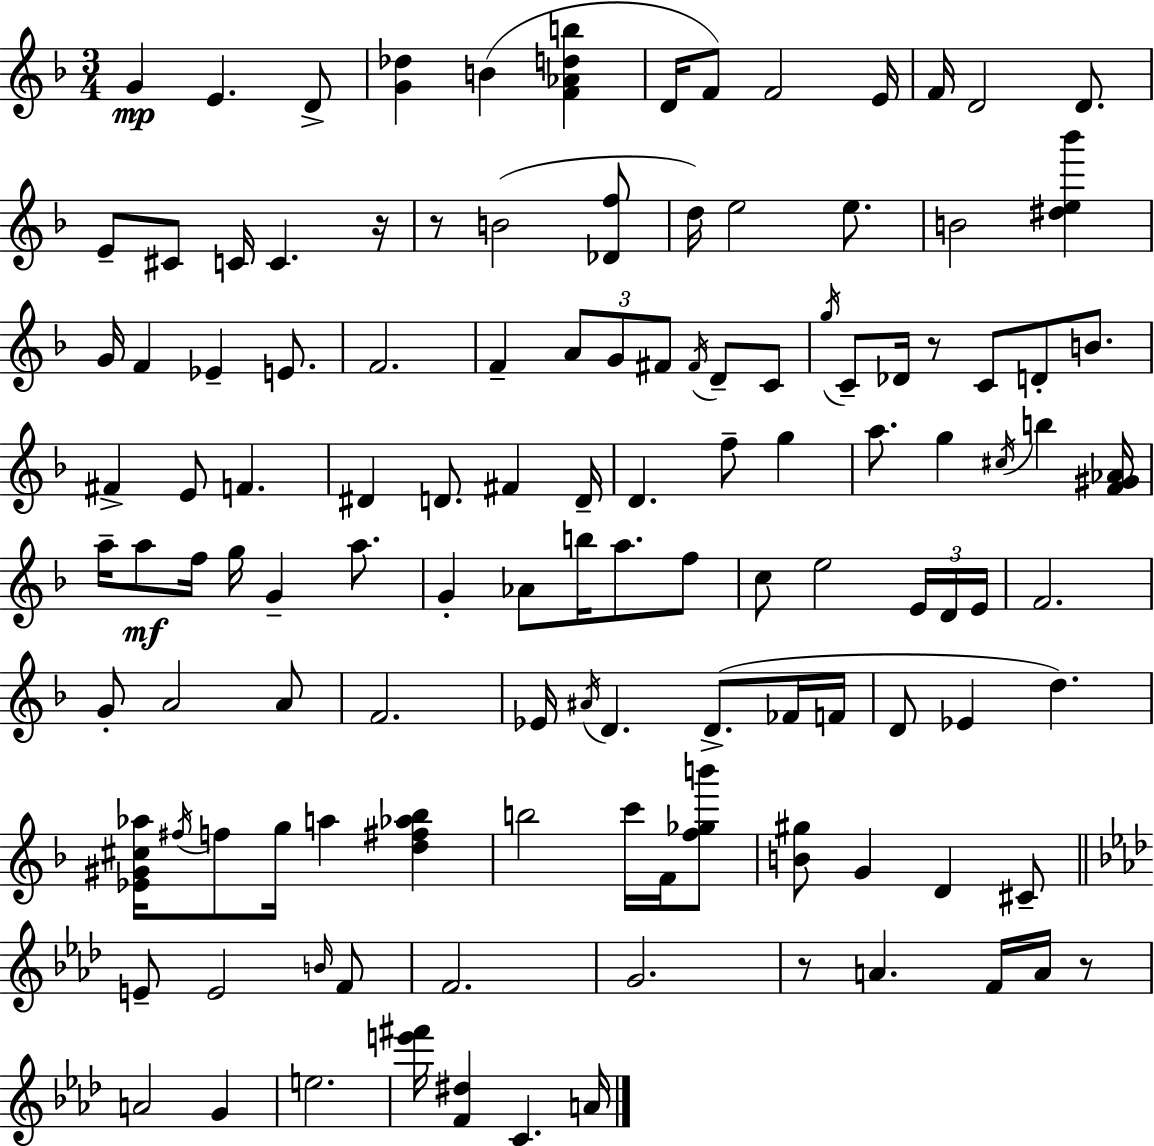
X:1
T:
M:3/4
L:1/8
K:Dm
!mp!G2 E3 !accent!D | [G_d]2 (=B2 [F_A=d=b]2 | D/2 F) F4 E/2 | F/2 D4 D3/2 |
!tenuto!E ^C =C/2 =C3 z/2 | z (=B4 [_Df] | d/2) e4 e3/2 | =B4 [^de_b']2 |
G/2 F2 !tenuto!_E2 =E3/2 | F6 | !tenuto!F2 (3A G ^F {/^F/2} !tenuto!D C | {/g/2} !tenuto!C _D/2 z C .=D =B3/2 |
!accent!^F2 E =F3 | ^D2 =D3/2 ^F2 !tenuto!=D/2 | D3 !tenuto!f g2 | a3/2 g2 {/^c/2} =b2 [F^G_A]/2 |
!tenuto!a/2 !mf!a f/2 g/2 !tenuto!G2 a3/2 | .G2 _A =b/2 =a3/2 f | c e4 (3E/2 D/2 E/2 | F6 |
.G A4 A | F6 | _E/2 {/^A/2} D3 (!accent!D3/2 _F/2 =F/2 | D _E2 d3) |
[_E^G^c_a]/2 {/^f/2} =f =g/2 =a2 [d^f_ab]2 | =b4 c'/2 F/2 [f_g=b'] | [=B^g] =G2 D2 !tenuto!^C ||
K:Ab
!tenuto!=E =E4 {=B/2} F | F6 | G6 | z =A3 F/2 =A/2 z |
=A4 G2 | =e6 | [=e'^f']/2 [=F^d]2 C3 =A/2 |]